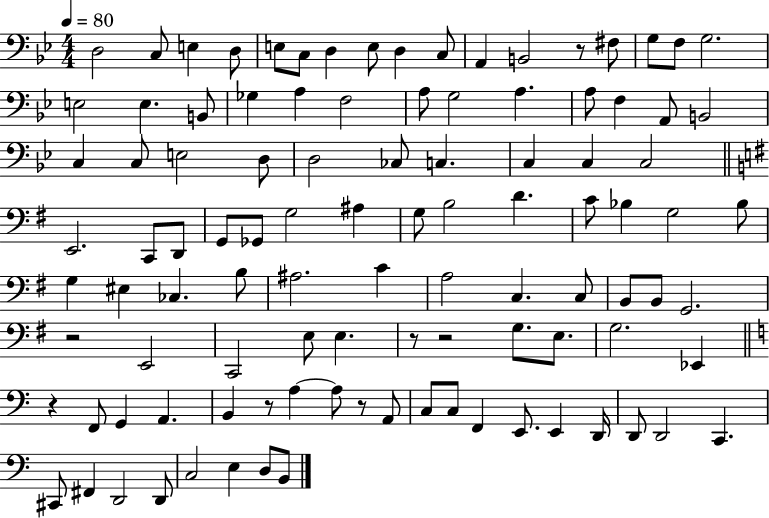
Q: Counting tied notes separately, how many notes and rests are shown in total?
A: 104